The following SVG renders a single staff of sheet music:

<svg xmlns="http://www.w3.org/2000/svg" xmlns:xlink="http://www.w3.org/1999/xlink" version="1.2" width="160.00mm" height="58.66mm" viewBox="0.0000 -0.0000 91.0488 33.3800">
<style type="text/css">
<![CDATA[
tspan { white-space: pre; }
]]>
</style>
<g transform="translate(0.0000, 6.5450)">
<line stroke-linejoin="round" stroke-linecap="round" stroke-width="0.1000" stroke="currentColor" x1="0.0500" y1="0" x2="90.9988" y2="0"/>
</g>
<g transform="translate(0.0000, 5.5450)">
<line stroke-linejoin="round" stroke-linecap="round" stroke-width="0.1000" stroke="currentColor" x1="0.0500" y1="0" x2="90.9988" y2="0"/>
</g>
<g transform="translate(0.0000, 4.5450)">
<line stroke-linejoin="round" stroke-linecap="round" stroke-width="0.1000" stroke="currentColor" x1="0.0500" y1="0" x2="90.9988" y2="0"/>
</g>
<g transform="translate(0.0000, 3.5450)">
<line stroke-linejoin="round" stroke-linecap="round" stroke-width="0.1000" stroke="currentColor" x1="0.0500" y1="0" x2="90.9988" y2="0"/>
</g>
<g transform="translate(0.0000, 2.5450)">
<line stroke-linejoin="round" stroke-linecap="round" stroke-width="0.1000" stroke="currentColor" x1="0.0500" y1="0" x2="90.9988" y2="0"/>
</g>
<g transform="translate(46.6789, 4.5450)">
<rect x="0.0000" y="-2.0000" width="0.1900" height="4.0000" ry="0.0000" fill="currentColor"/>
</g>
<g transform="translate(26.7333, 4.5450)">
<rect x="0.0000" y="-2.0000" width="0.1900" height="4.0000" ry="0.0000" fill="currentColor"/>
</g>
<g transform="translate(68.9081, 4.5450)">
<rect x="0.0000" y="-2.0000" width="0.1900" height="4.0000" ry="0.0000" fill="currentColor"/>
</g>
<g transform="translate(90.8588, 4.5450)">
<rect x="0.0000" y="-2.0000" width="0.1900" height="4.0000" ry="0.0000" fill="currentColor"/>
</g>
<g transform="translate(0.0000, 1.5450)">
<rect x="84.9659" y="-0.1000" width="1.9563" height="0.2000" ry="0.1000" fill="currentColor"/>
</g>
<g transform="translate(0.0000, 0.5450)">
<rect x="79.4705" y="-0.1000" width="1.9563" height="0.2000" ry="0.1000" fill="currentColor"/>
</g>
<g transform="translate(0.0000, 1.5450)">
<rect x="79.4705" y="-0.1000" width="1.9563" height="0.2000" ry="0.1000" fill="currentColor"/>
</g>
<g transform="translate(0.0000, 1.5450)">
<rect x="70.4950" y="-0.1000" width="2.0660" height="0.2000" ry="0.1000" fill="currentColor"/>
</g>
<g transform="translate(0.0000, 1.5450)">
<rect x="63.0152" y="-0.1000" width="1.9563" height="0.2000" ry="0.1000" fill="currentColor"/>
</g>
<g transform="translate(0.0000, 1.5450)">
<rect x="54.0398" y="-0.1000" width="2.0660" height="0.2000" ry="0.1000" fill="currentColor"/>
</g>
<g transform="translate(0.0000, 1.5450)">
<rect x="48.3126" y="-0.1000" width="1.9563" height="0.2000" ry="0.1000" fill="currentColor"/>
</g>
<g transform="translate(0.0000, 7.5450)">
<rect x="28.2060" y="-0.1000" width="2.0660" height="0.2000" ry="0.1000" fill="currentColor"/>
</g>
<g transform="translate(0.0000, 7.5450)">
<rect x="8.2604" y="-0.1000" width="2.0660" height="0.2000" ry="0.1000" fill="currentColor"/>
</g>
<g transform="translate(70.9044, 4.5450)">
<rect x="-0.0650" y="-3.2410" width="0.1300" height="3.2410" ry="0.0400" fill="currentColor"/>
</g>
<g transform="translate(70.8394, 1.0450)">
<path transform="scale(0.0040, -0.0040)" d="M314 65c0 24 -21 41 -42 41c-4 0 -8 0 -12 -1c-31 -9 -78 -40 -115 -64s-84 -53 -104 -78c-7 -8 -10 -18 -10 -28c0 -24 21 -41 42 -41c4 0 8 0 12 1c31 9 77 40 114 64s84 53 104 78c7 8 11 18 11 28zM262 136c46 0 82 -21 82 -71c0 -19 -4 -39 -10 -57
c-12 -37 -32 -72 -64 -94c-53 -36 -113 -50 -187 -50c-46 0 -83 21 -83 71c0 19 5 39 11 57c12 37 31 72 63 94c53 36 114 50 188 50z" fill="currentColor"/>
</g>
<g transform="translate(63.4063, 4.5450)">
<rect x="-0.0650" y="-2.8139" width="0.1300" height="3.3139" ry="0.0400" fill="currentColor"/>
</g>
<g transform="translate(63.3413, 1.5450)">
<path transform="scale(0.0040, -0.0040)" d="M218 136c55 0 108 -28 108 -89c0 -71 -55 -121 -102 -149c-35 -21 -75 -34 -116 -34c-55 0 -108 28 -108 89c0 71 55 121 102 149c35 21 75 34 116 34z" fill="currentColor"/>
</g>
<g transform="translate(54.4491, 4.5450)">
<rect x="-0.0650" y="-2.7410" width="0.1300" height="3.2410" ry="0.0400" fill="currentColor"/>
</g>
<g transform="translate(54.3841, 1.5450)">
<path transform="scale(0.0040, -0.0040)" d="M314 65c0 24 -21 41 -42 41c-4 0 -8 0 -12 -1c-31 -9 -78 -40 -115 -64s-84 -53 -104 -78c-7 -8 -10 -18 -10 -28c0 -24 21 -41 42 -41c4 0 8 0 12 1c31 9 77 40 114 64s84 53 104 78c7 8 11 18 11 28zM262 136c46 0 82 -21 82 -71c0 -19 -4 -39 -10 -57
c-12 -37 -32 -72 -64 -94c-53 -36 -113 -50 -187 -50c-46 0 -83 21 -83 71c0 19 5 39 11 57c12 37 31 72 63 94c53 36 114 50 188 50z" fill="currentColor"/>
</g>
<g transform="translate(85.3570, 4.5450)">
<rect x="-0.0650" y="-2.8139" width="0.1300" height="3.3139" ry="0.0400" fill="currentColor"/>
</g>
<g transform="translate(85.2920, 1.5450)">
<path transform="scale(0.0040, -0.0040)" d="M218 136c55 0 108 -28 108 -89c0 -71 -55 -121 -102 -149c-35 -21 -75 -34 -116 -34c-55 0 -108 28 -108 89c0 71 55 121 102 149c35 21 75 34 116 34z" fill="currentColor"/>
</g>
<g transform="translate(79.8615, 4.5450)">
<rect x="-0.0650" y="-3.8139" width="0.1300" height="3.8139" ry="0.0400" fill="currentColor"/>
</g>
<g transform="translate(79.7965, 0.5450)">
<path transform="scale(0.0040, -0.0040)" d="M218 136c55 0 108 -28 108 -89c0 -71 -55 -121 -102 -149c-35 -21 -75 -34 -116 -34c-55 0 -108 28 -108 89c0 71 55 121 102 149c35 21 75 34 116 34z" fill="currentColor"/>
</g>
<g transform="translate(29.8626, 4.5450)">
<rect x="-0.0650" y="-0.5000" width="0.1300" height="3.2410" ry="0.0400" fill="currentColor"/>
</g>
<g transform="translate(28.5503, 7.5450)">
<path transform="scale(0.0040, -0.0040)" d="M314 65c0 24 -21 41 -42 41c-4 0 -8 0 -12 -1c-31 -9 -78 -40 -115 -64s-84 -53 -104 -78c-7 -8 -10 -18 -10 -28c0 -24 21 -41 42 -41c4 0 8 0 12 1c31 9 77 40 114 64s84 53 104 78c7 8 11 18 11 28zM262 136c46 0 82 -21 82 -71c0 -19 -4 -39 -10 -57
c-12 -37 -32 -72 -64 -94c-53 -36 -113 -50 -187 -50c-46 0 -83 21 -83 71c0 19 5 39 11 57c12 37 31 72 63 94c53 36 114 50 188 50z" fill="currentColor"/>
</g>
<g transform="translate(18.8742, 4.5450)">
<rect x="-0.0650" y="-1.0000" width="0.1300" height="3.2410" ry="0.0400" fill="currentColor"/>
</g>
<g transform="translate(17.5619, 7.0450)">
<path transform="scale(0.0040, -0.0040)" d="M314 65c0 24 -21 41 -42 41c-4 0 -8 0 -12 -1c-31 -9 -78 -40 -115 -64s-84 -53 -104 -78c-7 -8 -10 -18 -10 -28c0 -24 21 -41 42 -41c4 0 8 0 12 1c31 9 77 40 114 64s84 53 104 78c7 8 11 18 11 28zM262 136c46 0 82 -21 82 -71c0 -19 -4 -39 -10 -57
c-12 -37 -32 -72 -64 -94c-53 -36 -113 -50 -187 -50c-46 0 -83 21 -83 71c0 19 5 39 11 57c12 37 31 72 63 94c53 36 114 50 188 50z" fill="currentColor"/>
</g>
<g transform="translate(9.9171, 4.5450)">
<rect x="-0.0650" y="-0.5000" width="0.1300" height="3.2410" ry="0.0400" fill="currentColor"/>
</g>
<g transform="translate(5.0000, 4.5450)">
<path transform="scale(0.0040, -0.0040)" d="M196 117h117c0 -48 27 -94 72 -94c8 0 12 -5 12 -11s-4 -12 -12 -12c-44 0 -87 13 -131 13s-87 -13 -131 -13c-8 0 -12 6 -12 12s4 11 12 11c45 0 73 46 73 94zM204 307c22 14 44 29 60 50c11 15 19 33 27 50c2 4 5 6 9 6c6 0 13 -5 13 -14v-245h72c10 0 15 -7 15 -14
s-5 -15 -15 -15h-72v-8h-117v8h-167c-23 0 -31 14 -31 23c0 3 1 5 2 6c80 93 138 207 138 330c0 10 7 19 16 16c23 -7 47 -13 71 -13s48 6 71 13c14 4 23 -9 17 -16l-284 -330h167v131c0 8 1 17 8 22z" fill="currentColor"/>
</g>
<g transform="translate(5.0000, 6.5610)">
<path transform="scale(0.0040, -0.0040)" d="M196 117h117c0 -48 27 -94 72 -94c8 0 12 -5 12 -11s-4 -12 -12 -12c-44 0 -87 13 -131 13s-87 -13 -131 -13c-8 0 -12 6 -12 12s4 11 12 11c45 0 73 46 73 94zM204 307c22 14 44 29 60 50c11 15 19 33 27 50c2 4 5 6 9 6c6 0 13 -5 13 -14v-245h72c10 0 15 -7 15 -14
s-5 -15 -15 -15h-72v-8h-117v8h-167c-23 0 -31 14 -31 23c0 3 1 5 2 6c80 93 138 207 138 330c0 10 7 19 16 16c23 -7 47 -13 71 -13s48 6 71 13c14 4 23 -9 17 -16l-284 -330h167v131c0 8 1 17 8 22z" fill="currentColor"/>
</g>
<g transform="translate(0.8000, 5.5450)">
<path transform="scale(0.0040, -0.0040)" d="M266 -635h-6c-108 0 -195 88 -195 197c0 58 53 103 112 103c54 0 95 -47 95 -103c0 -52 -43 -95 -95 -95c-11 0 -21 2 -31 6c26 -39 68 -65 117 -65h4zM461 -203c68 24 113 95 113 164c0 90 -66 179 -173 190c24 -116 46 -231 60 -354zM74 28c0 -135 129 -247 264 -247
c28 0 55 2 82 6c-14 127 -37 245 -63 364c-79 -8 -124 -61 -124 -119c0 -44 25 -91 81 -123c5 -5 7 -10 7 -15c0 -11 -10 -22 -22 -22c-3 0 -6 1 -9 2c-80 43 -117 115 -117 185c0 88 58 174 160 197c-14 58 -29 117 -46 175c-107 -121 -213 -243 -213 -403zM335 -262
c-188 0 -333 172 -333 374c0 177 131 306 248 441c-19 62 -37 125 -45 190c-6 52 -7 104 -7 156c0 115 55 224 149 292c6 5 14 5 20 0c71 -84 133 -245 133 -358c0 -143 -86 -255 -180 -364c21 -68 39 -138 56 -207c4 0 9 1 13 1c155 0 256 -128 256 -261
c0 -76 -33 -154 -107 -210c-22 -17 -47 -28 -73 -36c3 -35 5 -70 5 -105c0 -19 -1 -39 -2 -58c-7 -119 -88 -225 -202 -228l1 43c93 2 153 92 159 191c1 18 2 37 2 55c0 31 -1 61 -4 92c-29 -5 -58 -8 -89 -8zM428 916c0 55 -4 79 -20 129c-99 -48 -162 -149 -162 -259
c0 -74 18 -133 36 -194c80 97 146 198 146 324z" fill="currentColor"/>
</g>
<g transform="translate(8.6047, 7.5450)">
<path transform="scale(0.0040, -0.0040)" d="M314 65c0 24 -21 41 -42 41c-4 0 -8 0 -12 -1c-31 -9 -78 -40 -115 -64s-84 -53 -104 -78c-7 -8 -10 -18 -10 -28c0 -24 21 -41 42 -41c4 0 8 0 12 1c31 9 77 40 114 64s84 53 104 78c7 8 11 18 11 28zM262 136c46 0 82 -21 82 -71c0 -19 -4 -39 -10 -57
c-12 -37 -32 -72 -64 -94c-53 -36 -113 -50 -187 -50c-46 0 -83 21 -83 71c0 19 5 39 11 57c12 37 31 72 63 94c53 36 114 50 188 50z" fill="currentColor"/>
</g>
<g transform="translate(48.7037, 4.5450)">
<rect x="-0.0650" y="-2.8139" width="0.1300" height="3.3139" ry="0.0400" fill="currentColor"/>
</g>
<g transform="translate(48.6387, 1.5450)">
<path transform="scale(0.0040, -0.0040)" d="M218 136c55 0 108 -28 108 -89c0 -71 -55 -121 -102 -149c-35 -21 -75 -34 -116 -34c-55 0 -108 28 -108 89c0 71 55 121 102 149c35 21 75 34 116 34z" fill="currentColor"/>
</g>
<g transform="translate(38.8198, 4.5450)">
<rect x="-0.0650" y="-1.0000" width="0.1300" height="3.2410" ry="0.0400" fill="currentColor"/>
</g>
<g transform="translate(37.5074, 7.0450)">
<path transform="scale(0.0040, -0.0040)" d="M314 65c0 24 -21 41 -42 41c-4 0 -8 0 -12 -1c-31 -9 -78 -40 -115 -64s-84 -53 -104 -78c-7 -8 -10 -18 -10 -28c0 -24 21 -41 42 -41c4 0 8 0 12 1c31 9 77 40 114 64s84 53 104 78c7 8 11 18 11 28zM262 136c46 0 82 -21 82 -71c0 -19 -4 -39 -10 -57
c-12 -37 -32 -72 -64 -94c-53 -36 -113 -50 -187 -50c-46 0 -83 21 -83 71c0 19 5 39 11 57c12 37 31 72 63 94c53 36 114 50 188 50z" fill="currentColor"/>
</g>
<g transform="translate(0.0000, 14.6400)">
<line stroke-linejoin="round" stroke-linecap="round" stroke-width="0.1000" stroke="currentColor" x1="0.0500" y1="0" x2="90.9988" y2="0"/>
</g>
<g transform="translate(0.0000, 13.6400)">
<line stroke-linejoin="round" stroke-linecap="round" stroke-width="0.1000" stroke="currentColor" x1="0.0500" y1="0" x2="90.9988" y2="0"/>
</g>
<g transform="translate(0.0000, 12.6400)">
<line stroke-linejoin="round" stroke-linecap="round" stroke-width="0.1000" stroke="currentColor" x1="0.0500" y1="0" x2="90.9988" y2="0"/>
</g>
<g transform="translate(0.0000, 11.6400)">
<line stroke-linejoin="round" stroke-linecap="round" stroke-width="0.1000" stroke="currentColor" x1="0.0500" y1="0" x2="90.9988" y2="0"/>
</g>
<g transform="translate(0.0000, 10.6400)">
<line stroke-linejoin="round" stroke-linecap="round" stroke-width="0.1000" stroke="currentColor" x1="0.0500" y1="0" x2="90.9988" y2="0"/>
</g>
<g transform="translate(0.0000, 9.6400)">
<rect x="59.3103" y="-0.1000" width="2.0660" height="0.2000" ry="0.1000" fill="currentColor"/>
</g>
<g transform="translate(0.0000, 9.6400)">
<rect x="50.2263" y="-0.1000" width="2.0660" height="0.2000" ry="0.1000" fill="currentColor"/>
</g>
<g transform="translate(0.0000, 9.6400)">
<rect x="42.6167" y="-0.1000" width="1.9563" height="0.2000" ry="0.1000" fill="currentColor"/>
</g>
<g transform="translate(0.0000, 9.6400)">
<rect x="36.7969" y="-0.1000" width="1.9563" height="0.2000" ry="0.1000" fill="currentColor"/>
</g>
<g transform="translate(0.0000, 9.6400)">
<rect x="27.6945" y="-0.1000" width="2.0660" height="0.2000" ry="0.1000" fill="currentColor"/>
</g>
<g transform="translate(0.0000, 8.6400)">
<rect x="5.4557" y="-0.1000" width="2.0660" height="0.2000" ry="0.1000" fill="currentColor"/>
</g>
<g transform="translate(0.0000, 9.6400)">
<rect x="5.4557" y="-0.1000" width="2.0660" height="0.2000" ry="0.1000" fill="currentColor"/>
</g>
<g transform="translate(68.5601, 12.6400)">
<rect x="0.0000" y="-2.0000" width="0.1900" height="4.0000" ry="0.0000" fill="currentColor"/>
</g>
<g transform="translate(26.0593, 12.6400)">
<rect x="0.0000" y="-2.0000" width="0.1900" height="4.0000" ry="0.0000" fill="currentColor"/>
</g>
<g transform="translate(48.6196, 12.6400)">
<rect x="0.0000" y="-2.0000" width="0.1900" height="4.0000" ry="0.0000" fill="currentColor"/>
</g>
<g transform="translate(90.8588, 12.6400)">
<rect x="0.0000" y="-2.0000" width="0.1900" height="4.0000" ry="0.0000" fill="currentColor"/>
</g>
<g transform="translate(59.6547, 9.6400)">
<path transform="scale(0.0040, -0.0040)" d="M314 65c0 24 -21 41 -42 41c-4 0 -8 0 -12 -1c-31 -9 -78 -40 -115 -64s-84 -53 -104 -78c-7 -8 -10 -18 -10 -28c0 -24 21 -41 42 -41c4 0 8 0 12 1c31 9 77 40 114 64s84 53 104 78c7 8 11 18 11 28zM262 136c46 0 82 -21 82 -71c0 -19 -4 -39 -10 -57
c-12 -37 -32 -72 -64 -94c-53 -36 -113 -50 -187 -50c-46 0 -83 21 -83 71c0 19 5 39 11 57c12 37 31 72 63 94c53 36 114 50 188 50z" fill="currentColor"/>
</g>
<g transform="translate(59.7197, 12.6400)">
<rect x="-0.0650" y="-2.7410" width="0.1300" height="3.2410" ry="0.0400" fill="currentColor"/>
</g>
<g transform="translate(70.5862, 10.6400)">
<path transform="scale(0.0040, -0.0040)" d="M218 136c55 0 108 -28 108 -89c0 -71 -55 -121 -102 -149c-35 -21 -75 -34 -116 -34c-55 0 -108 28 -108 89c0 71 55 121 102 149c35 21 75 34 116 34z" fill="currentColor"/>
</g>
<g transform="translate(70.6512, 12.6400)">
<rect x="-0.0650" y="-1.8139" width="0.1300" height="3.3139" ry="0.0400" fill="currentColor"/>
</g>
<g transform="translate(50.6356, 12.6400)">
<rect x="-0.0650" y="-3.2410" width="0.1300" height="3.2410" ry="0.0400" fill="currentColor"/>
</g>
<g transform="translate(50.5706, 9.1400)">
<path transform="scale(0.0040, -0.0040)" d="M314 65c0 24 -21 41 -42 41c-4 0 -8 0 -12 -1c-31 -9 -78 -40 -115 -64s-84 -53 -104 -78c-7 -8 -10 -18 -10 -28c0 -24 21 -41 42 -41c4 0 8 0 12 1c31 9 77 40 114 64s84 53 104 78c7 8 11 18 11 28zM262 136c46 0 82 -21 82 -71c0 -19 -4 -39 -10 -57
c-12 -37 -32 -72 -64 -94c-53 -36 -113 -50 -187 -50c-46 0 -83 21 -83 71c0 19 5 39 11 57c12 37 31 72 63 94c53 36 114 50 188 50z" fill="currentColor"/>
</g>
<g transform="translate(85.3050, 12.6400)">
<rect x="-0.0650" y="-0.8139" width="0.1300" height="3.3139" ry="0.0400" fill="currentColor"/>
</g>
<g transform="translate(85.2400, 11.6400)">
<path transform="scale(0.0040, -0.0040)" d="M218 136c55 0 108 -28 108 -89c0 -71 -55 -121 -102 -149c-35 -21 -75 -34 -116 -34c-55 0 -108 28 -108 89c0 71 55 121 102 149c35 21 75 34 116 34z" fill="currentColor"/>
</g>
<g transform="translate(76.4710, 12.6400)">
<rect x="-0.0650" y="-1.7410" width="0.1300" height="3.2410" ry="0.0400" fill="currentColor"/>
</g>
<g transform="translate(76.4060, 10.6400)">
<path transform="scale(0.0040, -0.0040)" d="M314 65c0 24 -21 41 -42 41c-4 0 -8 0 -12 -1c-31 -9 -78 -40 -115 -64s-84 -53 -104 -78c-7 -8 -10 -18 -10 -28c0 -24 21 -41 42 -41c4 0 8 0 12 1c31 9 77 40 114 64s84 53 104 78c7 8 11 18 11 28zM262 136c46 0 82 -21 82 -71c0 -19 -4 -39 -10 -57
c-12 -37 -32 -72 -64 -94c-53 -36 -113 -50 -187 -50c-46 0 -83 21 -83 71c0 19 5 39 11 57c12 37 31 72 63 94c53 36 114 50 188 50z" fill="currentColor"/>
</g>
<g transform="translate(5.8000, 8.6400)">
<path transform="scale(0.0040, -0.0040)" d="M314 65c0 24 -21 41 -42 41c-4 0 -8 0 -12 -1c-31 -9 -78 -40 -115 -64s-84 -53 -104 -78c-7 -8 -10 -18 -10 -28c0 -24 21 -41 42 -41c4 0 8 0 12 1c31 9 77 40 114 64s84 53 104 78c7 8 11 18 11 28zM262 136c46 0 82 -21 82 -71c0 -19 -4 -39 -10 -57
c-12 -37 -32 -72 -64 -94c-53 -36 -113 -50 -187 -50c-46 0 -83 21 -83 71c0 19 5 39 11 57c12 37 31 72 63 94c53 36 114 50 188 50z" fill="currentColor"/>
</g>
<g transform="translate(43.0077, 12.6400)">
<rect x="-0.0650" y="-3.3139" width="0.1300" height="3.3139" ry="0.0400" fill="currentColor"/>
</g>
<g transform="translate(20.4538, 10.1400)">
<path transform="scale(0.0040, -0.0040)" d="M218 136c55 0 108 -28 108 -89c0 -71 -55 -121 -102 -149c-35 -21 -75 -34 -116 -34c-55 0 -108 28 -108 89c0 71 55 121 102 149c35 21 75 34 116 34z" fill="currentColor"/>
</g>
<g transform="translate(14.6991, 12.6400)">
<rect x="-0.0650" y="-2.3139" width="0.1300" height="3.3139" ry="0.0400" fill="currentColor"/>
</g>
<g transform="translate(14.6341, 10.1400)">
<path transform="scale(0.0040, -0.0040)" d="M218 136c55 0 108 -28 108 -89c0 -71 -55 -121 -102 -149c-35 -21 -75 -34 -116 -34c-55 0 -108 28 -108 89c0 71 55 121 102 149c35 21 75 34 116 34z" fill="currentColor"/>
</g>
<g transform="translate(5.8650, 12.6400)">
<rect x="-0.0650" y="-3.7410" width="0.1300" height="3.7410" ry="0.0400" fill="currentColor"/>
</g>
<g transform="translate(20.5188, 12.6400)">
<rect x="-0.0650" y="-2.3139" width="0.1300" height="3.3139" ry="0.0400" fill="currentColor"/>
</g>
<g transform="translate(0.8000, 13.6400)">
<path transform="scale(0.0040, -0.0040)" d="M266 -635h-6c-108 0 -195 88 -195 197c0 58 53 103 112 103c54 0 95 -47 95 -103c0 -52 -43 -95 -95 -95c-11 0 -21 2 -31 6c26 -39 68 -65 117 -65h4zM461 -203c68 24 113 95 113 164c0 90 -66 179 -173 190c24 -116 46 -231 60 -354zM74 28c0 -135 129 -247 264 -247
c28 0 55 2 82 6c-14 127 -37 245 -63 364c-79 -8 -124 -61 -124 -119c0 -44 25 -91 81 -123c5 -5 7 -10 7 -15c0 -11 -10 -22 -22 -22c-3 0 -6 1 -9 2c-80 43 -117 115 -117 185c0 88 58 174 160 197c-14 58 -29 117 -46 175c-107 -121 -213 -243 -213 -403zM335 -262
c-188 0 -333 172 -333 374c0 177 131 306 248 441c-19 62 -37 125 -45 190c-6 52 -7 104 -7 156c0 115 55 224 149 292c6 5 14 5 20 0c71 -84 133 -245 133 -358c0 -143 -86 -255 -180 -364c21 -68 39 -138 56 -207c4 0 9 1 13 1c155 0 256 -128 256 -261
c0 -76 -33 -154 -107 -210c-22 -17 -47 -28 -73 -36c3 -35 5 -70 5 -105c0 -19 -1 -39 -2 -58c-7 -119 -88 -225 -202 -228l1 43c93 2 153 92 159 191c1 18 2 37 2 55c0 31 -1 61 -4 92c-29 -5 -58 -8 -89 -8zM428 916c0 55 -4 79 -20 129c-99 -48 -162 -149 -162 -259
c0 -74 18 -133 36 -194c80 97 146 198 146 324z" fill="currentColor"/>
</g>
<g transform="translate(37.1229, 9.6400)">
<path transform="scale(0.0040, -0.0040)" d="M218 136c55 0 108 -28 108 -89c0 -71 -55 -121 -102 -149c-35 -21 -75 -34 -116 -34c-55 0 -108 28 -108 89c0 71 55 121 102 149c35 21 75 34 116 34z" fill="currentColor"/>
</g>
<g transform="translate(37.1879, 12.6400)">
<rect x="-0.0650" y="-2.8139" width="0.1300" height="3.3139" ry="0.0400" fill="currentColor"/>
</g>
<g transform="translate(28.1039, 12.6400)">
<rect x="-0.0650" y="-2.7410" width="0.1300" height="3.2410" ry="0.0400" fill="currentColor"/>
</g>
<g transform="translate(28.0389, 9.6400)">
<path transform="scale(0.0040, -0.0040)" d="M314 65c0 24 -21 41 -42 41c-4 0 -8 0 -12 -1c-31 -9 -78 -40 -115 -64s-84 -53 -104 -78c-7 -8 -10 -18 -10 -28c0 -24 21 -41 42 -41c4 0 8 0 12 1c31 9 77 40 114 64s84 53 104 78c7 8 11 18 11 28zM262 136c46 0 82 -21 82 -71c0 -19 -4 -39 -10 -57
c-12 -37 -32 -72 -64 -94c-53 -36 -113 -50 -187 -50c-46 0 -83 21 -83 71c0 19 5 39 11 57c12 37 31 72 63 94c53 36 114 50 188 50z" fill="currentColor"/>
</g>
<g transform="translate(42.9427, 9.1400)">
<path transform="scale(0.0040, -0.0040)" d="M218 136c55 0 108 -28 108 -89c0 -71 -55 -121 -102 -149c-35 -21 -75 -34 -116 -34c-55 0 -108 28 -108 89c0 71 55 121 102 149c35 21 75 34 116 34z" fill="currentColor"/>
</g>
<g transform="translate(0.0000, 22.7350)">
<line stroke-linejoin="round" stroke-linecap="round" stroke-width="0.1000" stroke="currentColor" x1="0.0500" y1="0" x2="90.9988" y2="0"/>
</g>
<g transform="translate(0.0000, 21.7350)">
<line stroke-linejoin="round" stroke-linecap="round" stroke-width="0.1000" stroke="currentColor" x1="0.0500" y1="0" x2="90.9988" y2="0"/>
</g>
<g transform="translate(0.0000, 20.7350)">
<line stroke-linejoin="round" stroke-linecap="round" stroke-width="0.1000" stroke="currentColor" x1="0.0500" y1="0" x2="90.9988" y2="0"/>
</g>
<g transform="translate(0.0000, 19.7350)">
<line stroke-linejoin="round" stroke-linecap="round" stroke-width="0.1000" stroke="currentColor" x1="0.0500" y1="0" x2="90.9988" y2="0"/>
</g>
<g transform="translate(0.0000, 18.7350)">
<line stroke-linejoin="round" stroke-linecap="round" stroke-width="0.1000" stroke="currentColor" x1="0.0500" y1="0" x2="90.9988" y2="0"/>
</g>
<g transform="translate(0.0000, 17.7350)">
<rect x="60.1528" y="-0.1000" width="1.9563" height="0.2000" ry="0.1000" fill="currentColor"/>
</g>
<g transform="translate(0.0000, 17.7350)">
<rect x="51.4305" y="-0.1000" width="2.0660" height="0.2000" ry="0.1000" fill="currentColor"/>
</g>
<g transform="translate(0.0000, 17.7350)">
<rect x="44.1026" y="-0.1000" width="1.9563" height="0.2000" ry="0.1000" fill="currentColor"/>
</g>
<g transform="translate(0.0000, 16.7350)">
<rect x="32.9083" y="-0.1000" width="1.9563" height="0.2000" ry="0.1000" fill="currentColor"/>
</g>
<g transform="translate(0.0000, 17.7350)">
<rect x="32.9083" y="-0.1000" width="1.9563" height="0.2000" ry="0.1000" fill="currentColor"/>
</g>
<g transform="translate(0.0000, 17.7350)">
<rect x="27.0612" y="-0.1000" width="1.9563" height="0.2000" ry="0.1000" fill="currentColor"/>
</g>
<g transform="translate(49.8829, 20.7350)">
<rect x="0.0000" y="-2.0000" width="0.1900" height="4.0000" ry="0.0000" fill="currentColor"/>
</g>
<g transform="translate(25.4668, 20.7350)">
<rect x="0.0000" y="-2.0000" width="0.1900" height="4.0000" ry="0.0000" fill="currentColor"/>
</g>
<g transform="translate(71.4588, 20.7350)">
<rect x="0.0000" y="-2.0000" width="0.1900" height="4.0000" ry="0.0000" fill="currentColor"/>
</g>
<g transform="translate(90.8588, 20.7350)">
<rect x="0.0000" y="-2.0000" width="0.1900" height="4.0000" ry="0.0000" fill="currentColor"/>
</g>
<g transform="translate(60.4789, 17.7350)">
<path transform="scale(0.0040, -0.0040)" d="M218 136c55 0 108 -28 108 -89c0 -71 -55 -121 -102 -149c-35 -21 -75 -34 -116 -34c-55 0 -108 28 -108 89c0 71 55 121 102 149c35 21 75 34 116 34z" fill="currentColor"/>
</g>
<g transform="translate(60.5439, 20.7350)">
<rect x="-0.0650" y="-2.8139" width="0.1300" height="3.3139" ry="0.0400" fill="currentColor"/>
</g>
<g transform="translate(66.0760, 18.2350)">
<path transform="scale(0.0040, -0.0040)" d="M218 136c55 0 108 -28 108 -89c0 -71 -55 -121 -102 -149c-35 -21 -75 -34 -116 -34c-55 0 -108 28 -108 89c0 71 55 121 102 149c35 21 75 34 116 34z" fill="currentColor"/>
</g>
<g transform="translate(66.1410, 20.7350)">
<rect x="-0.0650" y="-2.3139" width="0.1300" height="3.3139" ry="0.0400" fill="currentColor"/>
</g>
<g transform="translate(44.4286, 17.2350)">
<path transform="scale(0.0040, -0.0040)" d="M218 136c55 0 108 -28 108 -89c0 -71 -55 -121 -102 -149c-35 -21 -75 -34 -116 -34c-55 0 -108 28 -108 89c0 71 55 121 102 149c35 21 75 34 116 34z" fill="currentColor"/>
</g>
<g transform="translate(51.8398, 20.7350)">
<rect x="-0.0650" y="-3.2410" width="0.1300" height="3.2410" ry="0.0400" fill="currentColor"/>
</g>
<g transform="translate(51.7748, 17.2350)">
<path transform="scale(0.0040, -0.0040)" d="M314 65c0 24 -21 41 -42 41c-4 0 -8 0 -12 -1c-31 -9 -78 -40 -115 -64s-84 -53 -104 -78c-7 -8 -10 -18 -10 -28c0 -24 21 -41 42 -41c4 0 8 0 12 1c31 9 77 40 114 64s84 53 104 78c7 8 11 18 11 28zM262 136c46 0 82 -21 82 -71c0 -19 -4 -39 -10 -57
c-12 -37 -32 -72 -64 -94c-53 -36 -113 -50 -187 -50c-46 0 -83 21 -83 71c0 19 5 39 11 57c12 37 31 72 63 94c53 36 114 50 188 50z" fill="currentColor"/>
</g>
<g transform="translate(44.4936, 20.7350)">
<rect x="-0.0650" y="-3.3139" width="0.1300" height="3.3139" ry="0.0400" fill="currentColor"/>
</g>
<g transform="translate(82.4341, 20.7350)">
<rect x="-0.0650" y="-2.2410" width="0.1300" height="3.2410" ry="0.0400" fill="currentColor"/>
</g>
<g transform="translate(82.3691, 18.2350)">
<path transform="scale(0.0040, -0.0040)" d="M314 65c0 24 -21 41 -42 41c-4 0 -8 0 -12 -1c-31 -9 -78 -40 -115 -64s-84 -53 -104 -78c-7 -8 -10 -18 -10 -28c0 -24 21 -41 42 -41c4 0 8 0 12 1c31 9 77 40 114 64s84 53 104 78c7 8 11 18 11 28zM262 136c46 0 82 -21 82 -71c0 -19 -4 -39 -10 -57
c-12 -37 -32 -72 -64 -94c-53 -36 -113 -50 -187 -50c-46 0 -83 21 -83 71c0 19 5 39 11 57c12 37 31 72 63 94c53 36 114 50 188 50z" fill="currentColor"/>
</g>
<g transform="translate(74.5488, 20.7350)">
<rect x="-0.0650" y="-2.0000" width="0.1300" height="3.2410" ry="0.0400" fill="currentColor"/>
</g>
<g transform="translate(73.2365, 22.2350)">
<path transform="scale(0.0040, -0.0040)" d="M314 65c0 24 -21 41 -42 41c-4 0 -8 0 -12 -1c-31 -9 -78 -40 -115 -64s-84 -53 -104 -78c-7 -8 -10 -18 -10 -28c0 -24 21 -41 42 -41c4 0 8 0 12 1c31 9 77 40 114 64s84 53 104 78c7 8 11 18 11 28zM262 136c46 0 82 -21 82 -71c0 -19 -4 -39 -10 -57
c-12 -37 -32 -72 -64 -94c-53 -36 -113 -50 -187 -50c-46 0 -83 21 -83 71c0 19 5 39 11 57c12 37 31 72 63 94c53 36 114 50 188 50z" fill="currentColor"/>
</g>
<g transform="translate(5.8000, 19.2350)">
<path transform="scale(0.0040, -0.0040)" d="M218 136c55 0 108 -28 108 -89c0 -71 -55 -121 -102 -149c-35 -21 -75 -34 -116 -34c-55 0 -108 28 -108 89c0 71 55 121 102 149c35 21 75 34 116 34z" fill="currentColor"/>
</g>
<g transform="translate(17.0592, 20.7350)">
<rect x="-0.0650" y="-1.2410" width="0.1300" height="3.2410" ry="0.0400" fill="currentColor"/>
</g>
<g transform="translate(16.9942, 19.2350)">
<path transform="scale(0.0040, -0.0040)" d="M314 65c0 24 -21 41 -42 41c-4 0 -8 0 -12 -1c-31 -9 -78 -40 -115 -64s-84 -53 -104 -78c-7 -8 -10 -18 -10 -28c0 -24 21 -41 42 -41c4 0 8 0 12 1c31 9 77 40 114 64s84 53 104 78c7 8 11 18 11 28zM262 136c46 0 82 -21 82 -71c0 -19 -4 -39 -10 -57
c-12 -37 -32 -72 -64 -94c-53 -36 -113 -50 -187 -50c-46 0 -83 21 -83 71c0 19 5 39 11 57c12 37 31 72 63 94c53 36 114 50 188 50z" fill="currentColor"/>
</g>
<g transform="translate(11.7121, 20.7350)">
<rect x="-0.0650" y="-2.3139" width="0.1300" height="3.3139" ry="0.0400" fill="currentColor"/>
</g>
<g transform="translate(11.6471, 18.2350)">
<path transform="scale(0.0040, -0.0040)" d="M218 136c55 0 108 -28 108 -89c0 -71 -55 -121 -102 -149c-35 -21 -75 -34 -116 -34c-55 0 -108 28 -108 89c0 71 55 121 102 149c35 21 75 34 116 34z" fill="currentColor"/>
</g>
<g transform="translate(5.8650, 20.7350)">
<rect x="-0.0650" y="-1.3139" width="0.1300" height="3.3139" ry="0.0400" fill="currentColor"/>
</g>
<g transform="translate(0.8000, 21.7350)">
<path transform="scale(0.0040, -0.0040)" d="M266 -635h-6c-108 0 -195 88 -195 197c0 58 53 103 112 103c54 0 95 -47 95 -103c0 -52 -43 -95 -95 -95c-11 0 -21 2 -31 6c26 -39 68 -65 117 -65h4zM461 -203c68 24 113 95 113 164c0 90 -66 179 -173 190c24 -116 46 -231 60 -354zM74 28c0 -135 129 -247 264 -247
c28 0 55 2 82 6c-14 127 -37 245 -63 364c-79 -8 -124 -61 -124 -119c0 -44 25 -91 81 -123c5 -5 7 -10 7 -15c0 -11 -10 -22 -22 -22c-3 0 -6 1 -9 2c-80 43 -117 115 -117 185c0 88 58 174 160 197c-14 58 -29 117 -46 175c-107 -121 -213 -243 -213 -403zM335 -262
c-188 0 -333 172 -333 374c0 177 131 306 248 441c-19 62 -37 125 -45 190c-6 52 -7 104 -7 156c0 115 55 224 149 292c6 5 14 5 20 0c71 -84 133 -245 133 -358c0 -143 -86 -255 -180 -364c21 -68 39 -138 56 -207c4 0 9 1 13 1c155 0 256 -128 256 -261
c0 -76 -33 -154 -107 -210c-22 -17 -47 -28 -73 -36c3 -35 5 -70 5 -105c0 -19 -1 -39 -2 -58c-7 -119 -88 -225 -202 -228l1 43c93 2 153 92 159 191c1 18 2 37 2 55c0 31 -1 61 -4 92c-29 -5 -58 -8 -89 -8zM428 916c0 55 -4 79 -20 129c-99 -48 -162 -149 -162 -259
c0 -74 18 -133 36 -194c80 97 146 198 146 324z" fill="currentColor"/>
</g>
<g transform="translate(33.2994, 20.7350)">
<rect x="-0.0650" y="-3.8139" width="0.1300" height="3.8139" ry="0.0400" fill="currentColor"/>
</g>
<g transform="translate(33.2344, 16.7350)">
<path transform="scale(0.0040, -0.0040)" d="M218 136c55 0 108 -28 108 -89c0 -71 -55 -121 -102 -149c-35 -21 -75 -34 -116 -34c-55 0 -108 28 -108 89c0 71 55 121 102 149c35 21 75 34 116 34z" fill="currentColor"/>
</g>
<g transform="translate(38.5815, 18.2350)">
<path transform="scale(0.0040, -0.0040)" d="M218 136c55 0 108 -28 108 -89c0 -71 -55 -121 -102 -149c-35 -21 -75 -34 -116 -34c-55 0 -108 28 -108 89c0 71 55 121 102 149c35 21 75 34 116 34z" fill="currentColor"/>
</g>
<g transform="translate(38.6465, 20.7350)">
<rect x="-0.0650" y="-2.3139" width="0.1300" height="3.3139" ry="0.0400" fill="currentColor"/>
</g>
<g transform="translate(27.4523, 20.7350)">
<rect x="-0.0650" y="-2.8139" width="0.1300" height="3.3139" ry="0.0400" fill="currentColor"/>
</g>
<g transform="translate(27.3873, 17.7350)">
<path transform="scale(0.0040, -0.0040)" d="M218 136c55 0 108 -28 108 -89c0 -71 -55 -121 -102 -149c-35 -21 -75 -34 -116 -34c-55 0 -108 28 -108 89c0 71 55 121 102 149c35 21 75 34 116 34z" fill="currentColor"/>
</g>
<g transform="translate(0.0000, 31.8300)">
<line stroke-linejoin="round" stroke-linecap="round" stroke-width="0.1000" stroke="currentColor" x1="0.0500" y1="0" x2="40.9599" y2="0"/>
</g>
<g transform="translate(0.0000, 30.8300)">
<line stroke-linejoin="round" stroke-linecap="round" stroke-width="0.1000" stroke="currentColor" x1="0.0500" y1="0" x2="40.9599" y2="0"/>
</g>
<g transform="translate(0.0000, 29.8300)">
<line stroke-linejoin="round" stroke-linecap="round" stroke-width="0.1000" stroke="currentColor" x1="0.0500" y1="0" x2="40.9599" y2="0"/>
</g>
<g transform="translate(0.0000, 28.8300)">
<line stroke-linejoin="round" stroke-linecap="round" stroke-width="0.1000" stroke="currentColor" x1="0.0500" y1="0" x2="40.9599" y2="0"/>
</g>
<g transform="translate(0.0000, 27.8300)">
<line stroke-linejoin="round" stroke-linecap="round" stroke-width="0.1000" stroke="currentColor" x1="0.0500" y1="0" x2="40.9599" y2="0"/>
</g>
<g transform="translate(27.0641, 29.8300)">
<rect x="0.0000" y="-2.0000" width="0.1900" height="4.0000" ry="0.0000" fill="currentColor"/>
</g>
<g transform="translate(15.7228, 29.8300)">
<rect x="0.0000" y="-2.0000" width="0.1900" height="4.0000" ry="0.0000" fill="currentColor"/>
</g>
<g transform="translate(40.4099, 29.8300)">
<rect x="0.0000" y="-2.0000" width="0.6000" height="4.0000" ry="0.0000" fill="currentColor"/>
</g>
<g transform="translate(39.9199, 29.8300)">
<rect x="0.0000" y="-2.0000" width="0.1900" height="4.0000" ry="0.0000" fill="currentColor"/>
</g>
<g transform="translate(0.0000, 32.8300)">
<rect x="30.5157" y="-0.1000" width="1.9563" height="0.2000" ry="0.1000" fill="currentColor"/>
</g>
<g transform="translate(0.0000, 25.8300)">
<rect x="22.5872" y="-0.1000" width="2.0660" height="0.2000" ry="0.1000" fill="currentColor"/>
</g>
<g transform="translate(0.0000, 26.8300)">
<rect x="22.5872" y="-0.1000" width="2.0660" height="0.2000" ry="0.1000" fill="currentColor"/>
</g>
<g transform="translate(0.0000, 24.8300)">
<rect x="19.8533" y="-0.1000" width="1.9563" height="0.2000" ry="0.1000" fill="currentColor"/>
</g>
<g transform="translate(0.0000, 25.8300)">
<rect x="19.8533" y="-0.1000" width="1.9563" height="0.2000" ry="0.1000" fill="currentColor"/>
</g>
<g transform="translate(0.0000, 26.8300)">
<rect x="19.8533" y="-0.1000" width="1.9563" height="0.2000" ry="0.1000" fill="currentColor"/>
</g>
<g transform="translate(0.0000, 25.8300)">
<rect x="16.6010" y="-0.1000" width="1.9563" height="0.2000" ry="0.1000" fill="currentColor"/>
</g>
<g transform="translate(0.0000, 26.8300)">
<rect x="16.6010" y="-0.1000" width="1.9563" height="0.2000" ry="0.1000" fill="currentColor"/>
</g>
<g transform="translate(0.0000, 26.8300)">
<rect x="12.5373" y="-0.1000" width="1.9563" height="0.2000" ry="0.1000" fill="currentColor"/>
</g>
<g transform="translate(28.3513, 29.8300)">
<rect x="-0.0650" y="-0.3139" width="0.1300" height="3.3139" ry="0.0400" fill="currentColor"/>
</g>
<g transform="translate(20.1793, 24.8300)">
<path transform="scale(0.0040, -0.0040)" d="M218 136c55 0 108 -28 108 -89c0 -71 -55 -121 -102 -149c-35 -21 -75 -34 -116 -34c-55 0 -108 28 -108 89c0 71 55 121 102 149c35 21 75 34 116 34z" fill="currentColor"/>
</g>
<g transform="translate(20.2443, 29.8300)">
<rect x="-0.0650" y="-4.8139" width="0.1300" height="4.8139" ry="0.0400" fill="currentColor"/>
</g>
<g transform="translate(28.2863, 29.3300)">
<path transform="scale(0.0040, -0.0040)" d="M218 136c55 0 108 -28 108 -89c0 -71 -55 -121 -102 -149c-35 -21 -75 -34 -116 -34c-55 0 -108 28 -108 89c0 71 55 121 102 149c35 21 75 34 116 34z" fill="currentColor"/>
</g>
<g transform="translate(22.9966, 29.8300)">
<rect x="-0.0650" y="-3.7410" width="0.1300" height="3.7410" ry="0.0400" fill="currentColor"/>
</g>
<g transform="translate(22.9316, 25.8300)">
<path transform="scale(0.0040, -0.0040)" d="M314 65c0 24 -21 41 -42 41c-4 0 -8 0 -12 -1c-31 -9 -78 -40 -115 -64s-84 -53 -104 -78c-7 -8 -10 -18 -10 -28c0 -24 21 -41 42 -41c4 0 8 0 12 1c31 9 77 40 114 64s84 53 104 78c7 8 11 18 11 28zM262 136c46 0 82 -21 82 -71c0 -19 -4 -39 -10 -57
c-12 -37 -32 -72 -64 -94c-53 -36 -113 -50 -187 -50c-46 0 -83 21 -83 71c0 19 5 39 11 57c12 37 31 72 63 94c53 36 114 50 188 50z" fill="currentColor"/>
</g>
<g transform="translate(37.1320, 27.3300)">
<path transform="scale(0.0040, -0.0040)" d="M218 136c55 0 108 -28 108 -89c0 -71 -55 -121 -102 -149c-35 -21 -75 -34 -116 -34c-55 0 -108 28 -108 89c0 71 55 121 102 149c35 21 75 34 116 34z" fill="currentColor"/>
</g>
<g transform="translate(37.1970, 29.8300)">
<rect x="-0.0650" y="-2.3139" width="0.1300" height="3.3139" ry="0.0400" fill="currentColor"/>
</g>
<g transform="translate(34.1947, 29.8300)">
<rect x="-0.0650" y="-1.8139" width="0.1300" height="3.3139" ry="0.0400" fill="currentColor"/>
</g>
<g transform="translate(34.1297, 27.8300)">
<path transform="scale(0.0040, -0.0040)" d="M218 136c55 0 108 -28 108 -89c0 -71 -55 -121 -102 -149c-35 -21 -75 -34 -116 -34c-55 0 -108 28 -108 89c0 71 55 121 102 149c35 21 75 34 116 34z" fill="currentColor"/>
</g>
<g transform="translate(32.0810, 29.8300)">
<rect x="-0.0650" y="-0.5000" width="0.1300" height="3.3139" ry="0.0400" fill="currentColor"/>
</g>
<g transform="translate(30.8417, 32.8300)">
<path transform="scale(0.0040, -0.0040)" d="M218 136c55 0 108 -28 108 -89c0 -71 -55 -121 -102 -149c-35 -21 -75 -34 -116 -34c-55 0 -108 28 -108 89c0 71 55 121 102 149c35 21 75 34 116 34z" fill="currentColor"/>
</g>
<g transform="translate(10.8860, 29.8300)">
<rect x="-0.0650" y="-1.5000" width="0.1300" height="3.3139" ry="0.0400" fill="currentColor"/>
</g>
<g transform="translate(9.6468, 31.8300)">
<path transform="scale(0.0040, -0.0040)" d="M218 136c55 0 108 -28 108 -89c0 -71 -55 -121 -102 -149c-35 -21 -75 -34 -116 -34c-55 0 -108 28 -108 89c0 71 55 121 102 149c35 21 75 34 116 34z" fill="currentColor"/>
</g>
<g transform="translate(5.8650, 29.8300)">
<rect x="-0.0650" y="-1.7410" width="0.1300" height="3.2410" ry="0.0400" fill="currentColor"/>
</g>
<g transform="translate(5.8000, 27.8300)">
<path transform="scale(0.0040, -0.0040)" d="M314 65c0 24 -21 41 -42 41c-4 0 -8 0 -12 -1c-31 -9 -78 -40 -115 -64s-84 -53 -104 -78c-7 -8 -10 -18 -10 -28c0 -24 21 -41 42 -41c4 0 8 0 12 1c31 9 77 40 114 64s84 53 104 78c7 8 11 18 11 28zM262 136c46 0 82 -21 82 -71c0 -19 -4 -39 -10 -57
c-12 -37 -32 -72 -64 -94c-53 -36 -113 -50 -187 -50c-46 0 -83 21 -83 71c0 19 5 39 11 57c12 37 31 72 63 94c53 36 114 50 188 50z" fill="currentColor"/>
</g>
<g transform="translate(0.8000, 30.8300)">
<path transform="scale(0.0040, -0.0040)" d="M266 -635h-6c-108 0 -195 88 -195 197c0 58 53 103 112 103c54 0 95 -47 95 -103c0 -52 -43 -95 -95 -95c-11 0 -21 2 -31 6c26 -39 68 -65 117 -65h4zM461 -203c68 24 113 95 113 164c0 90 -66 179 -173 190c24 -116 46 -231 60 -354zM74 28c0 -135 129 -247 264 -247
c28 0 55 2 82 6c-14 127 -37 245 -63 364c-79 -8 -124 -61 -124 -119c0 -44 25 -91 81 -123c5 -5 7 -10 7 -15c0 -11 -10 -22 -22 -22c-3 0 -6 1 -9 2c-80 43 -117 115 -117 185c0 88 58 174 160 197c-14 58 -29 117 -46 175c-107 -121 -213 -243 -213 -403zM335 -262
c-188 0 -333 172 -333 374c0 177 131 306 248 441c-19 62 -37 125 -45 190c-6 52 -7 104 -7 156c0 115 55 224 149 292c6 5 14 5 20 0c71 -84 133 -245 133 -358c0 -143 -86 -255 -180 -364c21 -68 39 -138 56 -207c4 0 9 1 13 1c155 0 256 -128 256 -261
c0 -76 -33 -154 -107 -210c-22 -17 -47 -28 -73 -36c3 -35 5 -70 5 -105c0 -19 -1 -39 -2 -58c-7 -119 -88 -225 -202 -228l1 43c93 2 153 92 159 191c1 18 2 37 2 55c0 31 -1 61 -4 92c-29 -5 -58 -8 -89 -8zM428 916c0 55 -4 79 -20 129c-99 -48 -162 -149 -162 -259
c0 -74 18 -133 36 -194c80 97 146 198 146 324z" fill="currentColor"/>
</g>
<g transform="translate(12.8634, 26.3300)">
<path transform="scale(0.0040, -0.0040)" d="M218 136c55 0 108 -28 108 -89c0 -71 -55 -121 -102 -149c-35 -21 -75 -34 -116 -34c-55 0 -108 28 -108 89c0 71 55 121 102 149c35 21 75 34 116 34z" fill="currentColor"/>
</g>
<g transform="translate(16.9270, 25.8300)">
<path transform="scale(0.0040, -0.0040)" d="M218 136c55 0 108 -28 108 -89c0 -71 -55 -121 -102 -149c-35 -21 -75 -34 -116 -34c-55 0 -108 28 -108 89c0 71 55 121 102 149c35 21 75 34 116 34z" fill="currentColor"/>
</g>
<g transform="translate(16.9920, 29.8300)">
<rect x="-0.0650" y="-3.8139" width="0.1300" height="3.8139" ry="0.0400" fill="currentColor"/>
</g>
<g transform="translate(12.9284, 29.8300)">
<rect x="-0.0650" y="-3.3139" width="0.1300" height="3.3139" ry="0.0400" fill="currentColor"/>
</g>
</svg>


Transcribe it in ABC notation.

X:1
T:
M:4/4
L:1/8
K:C
C4 D4 | C4 D4 | a2 a4 a2 | b4 c'2 a2 |
c'4 g2 g2 | a4 a2 b2 | b4 a4 | f2 f4 d2 |
e2 g2 e4 | a2 c'2 g2 b2 | b4 a2 g2 | F4 g4 |
f4 E2 b2 | c'2 e'2 c'4 | c2 C2 f2 g2 |]